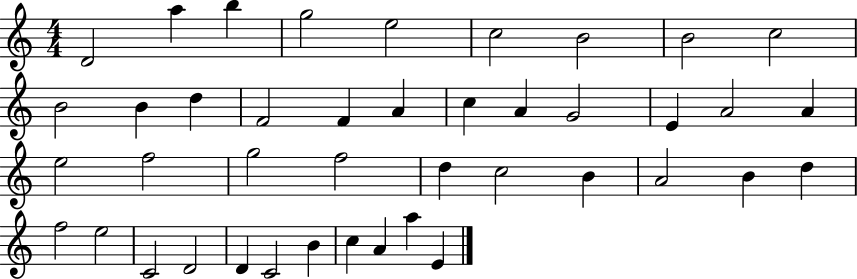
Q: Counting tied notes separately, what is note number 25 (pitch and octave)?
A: F5